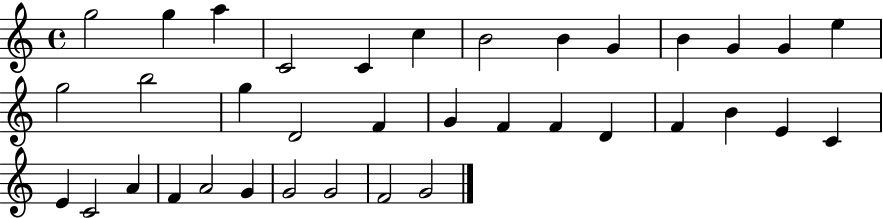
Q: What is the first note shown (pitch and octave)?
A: G5